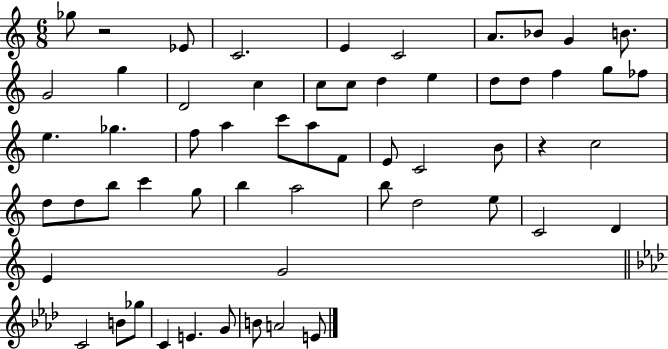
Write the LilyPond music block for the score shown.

{
  \clef treble
  \numericTimeSignature
  \time 6/8
  \key c \major
  ges''8 r2 ees'8 | c'2. | e'4 c'2 | a'8. bes'8 g'4 b'8. | \break g'2 g''4 | d'2 c''4 | c''8 c''8 d''4 e''4 | d''8 d''8 f''4 g''8 fes''8 | \break e''4. ges''4. | f''8 a''4 c'''8 a''8 f'8 | e'8 c'2 b'8 | r4 c''2 | \break d''8 d''8 b''8 c'''4 g''8 | b''4 a''2 | b''8 d''2 e''8 | c'2 d'4 | \break e'4 g'2 | \bar "||" \break \key aes \major c'2 b'8 ges''8 | c'4 e'4. g'8 | b'8 a'2 e'8 | \bar "|."
}